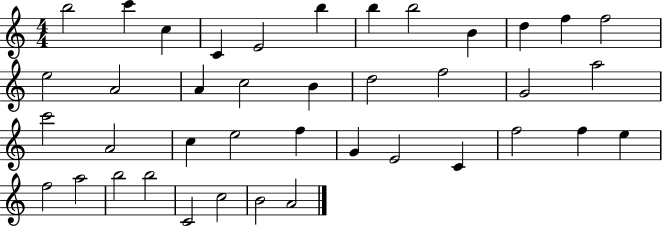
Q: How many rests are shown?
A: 0